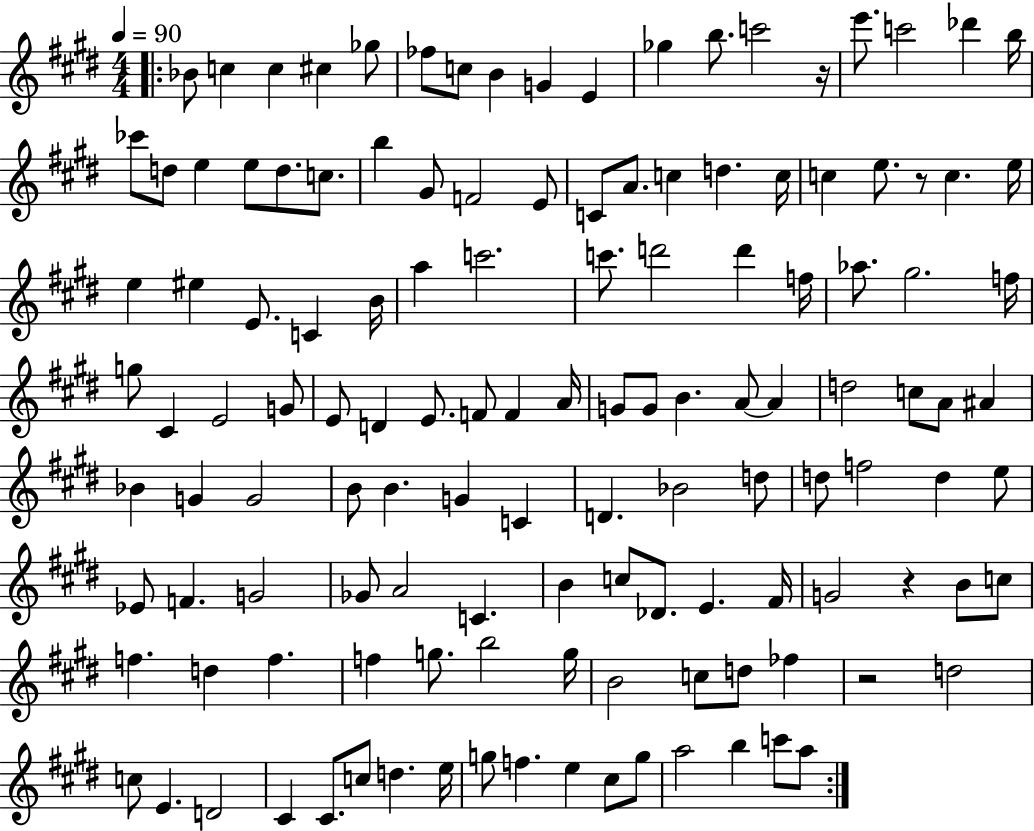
Bb4/e C5/q C5/q C#5/q Gb5/e Fb5/e C5/e B4/q G4/q E4/q Gb5/q B5/e. C6/h R/s E6/e. C6/h Db6/q B5/s Cb6/e D5/e E5/q E5/e D5/e. C5/e. B5/q G#4/e F4/h E4/e C4/e A4/e. C5/q D5/q. C5/s C5/q E5/e. R/e C5/q. E5/s E5/q E#5/q E4/e. C4/q B4/s A5/q C6/h. C6/e. D6/h D6/q F5/s Ab5/e. G#5/h. F5/s G5/e C#4/q E4/h G4/e E4/e D4/q E4/e. F4/e F4/q A4/s G4/e G4/e B4/q. A4/e A4/q D5/h C5/e A4/e A#4/q Bb4/q G4/q G4/h B4/e B4/q. G4/q C4/q D4/q. Bb4/h D5/e D5/e F5/h D5/q E5/e Eb4/e F4/q. G4/h Gb4/e A4/h C4/q. B4/q C5/e Db4/e. E4/q. F#4/s G4/h R/q B4/e C5/e F5/q. D5/q F5/q. F5/q G5/e. B5/h G5/s B4/h C5/e D5/e Fb5/q R/h D5/h C5/e E4/q. D4/h C#4/q C#4/e. C5/e D5/q. E5/s G5/e F5/q. E5/q C#5/e G5/e A5/h B5/q C6/e A5/e